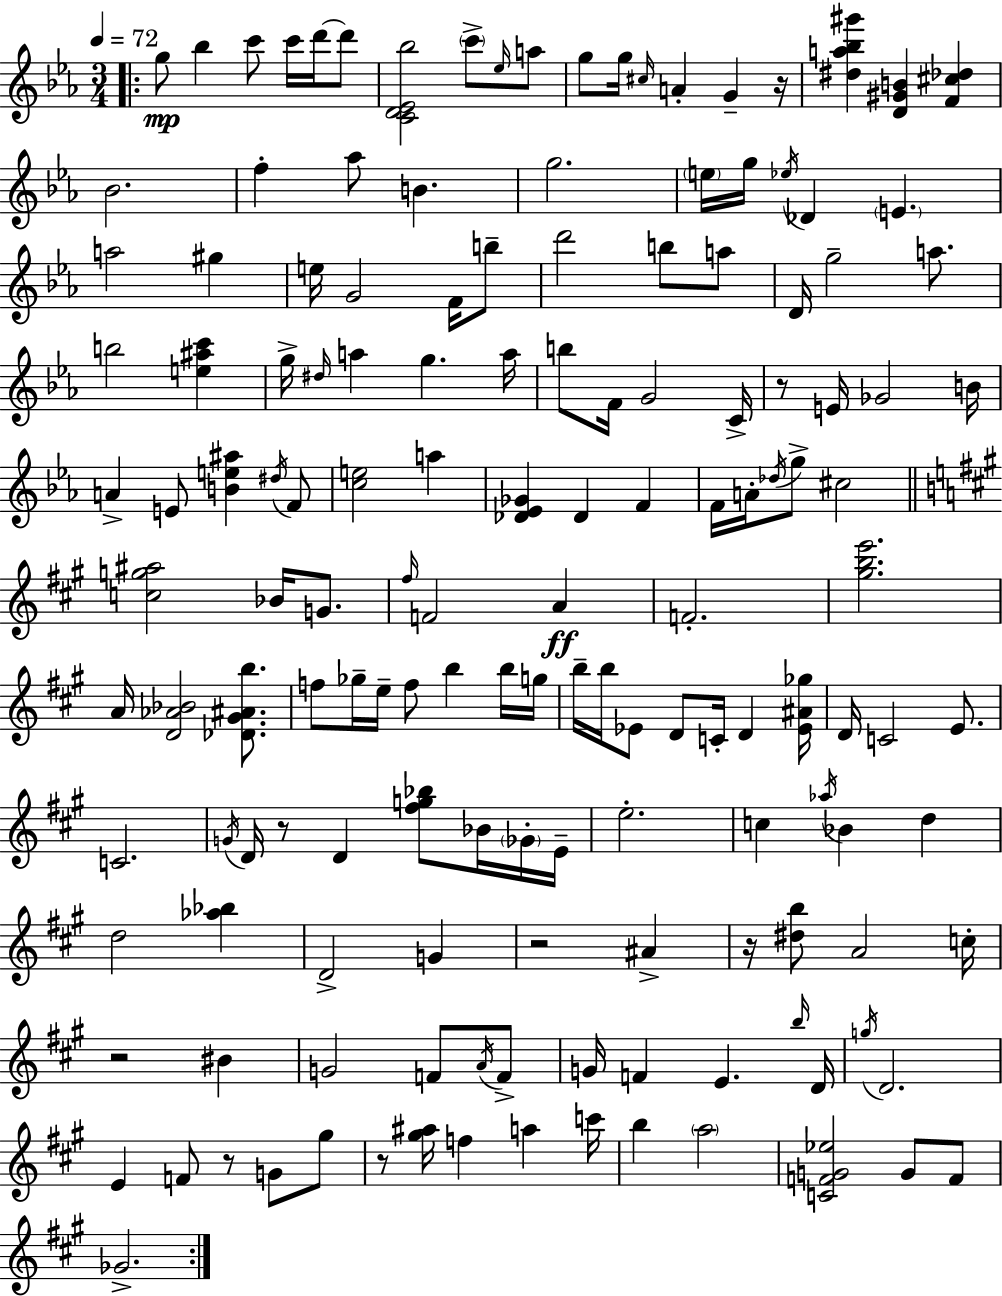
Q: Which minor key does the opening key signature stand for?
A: C minor